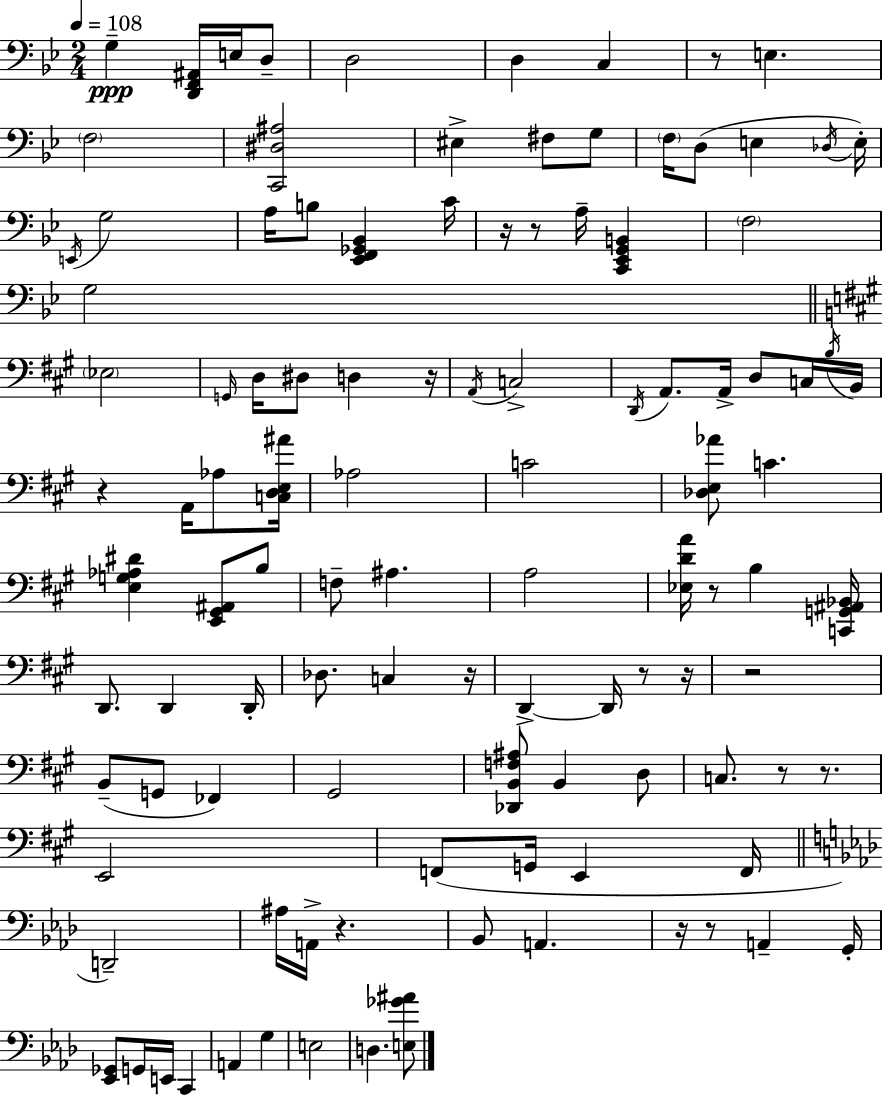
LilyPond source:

{
  \clef bass
  \numericTimeSignature
  \time 2/4
  \key bes \major
  \tempo 4 = 108
  g4--\ppp <d, f, ais,>16 e16 d8-- | d2 | d4 c4 | r8 e4. | \break \parenthesize f2 | <c, dis ais>2 | eis4-> fis8 g8 | \parenthesize f16 d8( e4 \acciaccatura { des16 }) e16-. | \break \acciaccatura { e,16 } g2 | a16 b8 <ees, f, ges, bes,>4 c'16 | r16 r8 a16-- <c, ees, g, b,>4 | \parenthesize f2 | \break g2 | \bar "||" \break \key a \major \parenthesize ees2 | \grace { g,16 } d16 dis8 d4 r16 | \acciaccatura { a,16 } c2-> | \acciaccatura { d,16 } a,8. a,16-> d8 c16 \acciaccatura { b16 } b,16 | \break r4 a,16 aes8 <c d e ais'>16 | aes2 | c'2 | <des e aes'>8 c'4. | \break <e g aes dis'>4 <e, gis, ais,>8 b8 | f8-- ais4. | a2 | <ees d' a'>16 r8 b4 <c, g, ais, bes,>16 | \break d,8. d,4 d,16-. | des8. c4 r16 | d,4->~ d,16 r8 r16 | r2 | \break b,8--( g,8 fes,4) | gis,2 | <des, b, f ais>8 b,4 d8 | c8. r8 r8. | \break e,2 | f,8( g,16 e,4 f,16 | \bar "||" \break \key aes \major d,2--) | ais16 a,16-> r4. | bes,8 a,4. | r16 r8 a,4-- g,16-. | \break <ees, ges,>8 g,16 e,16 c,4 | a,4 g4 | e2 | d4. <e ges' ais'>8 | \break \bar "|."
}